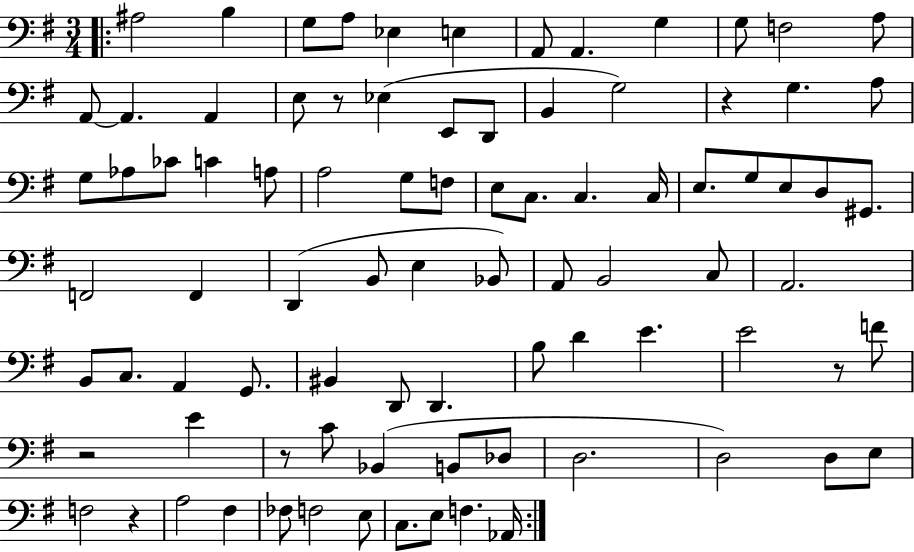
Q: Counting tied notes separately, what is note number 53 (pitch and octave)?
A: A2